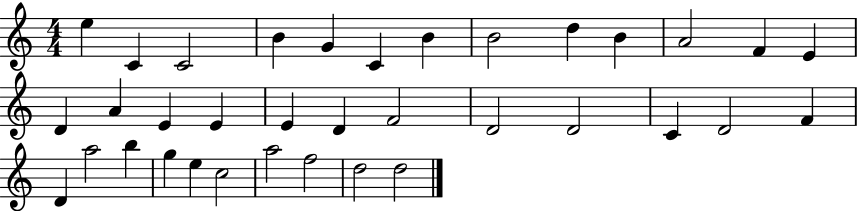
X:1
T:
M:4/4
L:1/8
K:C
e2 C2 C4 | B2 G2 C2 B2 | B4 d2 B2 | A4 F2 E2 |
D2 A2 E2 E2 | E2 D2 F4 | D4 D4 | C2 D4 F2 |
D2 a4 b2 | g2 e2 c4 | a4 f4 | d4 d4 |]